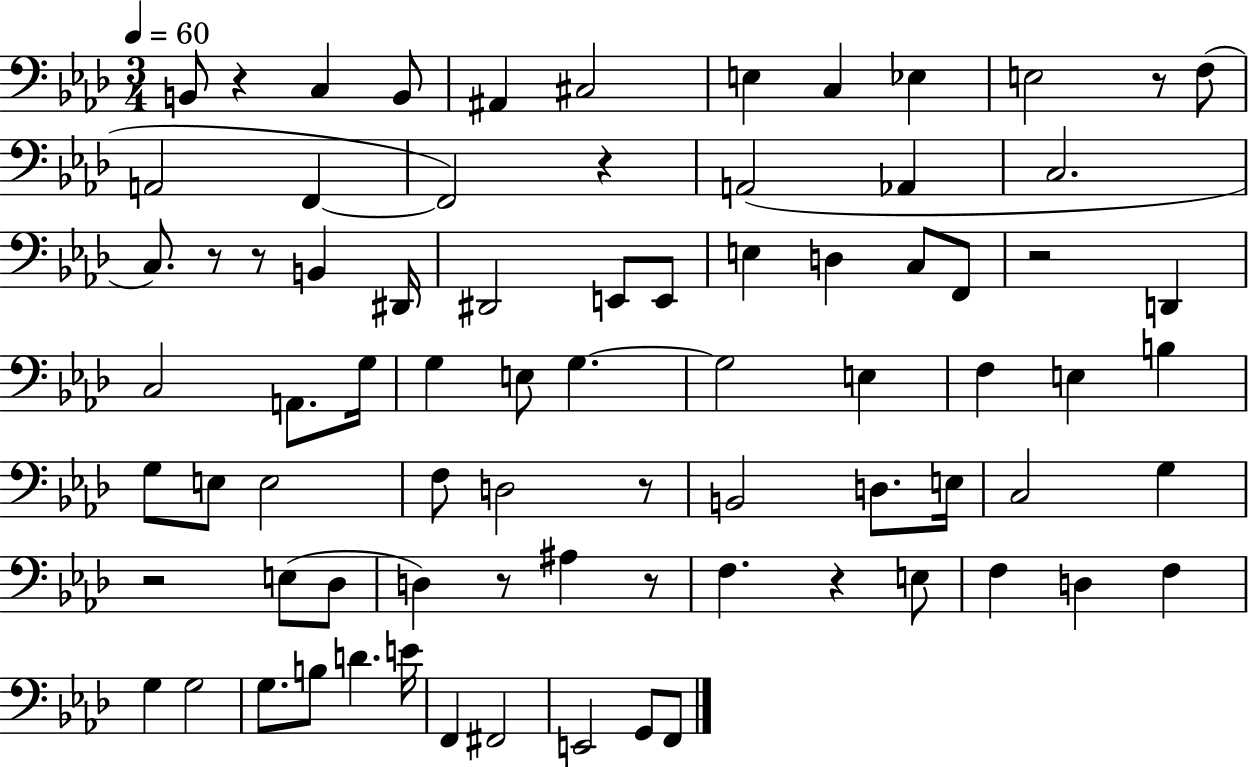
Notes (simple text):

B2/e R/q C3/q B2/e A#2/q C#3/h E3/q C3/q Eb3/q E3/h R/e F3/e A2/h F2/q F2/h R/q A2/h Ab2/q C3/h. C3/e. R/e R/e B2/q D#2/s D#2/h E2/e E2/e E3/q D3/q C3/e F2/e R/h D2/q C3/h A2/e. G3/s G3/q E3/e G3/q. G3/h E3/q F3/q E3/q B3/q G3/e E3/e E3/h F3/e D3/h R/e B2/h D3/e. E3/s C3/h G3/q R/h E3/e Db3/e D3/q R/e A#3/q R/e F3/q. R/q E3/e F3/q D3/q F3/q G3/q G3/h G3/e. B3/e D4/q. E4/s F2/q F#2/h E2/h G2/e F2/e